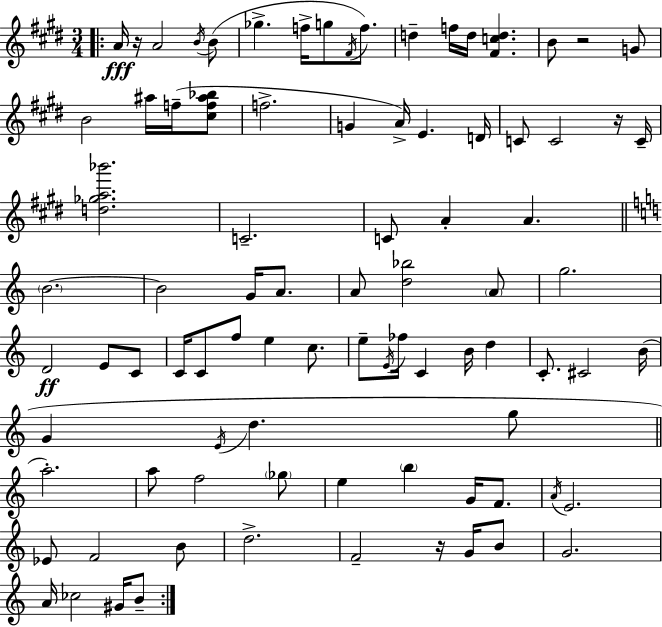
{
  \clef treble
  \numericTimeSignature
  \time 3/4
  \key e \major
  \repeat volta 2 { \bar ".|:" a'16\fff r16 a'2 \acciaccatura { b'16 } b'8( | ges''4.-> f''16-> g''8 \acciaccatura { fis'16 } f''8.) | d''4-- f''16 d''16 <fis' c'' d''>4. | b'8 r2 g'8 | \break b'2 ais''16 f''16--( <cis'' f'' ais'' bes''>8 | f''2.-> | g'4 a'16->) e'4. d'16 | c'8 c'2 r16 c'16-- | \break <d'' ges'' a'' bes'''>2. | c'2.-- | c'8 a'4-. a'4. | \bar "||" \break \key a \minor \parenthesize b'2.~ | b'2 g'16 a'8. | a'8 <d'' bes''>2 \parenthesize a'8 | g''2. | \break d'2\ff e'8 c'8 | c'16 c'8 f''8 e''4 c''8. | e''8-- \acciaccatura { e'16 } fes''16 c'4 b'16 d''4 | c'8.-. cis'2 b'16( | \break g'4 \acciaccatura { e'16 } d''4. g''8 | \bar "||" \break \key c \major a''2.-.) | a''8 f''2 \parenthesize ges''8 | e''4 \parenthesize b''4 g'16 f'8. | \acciaccatura { a'16 } e'2. | \break ees'8 f'2 b'8 | d''2.-> | f'2-- r16 g'16 b'8 | g'2. | \break a'16 ces''2 gis'16 b'8-- | }
}